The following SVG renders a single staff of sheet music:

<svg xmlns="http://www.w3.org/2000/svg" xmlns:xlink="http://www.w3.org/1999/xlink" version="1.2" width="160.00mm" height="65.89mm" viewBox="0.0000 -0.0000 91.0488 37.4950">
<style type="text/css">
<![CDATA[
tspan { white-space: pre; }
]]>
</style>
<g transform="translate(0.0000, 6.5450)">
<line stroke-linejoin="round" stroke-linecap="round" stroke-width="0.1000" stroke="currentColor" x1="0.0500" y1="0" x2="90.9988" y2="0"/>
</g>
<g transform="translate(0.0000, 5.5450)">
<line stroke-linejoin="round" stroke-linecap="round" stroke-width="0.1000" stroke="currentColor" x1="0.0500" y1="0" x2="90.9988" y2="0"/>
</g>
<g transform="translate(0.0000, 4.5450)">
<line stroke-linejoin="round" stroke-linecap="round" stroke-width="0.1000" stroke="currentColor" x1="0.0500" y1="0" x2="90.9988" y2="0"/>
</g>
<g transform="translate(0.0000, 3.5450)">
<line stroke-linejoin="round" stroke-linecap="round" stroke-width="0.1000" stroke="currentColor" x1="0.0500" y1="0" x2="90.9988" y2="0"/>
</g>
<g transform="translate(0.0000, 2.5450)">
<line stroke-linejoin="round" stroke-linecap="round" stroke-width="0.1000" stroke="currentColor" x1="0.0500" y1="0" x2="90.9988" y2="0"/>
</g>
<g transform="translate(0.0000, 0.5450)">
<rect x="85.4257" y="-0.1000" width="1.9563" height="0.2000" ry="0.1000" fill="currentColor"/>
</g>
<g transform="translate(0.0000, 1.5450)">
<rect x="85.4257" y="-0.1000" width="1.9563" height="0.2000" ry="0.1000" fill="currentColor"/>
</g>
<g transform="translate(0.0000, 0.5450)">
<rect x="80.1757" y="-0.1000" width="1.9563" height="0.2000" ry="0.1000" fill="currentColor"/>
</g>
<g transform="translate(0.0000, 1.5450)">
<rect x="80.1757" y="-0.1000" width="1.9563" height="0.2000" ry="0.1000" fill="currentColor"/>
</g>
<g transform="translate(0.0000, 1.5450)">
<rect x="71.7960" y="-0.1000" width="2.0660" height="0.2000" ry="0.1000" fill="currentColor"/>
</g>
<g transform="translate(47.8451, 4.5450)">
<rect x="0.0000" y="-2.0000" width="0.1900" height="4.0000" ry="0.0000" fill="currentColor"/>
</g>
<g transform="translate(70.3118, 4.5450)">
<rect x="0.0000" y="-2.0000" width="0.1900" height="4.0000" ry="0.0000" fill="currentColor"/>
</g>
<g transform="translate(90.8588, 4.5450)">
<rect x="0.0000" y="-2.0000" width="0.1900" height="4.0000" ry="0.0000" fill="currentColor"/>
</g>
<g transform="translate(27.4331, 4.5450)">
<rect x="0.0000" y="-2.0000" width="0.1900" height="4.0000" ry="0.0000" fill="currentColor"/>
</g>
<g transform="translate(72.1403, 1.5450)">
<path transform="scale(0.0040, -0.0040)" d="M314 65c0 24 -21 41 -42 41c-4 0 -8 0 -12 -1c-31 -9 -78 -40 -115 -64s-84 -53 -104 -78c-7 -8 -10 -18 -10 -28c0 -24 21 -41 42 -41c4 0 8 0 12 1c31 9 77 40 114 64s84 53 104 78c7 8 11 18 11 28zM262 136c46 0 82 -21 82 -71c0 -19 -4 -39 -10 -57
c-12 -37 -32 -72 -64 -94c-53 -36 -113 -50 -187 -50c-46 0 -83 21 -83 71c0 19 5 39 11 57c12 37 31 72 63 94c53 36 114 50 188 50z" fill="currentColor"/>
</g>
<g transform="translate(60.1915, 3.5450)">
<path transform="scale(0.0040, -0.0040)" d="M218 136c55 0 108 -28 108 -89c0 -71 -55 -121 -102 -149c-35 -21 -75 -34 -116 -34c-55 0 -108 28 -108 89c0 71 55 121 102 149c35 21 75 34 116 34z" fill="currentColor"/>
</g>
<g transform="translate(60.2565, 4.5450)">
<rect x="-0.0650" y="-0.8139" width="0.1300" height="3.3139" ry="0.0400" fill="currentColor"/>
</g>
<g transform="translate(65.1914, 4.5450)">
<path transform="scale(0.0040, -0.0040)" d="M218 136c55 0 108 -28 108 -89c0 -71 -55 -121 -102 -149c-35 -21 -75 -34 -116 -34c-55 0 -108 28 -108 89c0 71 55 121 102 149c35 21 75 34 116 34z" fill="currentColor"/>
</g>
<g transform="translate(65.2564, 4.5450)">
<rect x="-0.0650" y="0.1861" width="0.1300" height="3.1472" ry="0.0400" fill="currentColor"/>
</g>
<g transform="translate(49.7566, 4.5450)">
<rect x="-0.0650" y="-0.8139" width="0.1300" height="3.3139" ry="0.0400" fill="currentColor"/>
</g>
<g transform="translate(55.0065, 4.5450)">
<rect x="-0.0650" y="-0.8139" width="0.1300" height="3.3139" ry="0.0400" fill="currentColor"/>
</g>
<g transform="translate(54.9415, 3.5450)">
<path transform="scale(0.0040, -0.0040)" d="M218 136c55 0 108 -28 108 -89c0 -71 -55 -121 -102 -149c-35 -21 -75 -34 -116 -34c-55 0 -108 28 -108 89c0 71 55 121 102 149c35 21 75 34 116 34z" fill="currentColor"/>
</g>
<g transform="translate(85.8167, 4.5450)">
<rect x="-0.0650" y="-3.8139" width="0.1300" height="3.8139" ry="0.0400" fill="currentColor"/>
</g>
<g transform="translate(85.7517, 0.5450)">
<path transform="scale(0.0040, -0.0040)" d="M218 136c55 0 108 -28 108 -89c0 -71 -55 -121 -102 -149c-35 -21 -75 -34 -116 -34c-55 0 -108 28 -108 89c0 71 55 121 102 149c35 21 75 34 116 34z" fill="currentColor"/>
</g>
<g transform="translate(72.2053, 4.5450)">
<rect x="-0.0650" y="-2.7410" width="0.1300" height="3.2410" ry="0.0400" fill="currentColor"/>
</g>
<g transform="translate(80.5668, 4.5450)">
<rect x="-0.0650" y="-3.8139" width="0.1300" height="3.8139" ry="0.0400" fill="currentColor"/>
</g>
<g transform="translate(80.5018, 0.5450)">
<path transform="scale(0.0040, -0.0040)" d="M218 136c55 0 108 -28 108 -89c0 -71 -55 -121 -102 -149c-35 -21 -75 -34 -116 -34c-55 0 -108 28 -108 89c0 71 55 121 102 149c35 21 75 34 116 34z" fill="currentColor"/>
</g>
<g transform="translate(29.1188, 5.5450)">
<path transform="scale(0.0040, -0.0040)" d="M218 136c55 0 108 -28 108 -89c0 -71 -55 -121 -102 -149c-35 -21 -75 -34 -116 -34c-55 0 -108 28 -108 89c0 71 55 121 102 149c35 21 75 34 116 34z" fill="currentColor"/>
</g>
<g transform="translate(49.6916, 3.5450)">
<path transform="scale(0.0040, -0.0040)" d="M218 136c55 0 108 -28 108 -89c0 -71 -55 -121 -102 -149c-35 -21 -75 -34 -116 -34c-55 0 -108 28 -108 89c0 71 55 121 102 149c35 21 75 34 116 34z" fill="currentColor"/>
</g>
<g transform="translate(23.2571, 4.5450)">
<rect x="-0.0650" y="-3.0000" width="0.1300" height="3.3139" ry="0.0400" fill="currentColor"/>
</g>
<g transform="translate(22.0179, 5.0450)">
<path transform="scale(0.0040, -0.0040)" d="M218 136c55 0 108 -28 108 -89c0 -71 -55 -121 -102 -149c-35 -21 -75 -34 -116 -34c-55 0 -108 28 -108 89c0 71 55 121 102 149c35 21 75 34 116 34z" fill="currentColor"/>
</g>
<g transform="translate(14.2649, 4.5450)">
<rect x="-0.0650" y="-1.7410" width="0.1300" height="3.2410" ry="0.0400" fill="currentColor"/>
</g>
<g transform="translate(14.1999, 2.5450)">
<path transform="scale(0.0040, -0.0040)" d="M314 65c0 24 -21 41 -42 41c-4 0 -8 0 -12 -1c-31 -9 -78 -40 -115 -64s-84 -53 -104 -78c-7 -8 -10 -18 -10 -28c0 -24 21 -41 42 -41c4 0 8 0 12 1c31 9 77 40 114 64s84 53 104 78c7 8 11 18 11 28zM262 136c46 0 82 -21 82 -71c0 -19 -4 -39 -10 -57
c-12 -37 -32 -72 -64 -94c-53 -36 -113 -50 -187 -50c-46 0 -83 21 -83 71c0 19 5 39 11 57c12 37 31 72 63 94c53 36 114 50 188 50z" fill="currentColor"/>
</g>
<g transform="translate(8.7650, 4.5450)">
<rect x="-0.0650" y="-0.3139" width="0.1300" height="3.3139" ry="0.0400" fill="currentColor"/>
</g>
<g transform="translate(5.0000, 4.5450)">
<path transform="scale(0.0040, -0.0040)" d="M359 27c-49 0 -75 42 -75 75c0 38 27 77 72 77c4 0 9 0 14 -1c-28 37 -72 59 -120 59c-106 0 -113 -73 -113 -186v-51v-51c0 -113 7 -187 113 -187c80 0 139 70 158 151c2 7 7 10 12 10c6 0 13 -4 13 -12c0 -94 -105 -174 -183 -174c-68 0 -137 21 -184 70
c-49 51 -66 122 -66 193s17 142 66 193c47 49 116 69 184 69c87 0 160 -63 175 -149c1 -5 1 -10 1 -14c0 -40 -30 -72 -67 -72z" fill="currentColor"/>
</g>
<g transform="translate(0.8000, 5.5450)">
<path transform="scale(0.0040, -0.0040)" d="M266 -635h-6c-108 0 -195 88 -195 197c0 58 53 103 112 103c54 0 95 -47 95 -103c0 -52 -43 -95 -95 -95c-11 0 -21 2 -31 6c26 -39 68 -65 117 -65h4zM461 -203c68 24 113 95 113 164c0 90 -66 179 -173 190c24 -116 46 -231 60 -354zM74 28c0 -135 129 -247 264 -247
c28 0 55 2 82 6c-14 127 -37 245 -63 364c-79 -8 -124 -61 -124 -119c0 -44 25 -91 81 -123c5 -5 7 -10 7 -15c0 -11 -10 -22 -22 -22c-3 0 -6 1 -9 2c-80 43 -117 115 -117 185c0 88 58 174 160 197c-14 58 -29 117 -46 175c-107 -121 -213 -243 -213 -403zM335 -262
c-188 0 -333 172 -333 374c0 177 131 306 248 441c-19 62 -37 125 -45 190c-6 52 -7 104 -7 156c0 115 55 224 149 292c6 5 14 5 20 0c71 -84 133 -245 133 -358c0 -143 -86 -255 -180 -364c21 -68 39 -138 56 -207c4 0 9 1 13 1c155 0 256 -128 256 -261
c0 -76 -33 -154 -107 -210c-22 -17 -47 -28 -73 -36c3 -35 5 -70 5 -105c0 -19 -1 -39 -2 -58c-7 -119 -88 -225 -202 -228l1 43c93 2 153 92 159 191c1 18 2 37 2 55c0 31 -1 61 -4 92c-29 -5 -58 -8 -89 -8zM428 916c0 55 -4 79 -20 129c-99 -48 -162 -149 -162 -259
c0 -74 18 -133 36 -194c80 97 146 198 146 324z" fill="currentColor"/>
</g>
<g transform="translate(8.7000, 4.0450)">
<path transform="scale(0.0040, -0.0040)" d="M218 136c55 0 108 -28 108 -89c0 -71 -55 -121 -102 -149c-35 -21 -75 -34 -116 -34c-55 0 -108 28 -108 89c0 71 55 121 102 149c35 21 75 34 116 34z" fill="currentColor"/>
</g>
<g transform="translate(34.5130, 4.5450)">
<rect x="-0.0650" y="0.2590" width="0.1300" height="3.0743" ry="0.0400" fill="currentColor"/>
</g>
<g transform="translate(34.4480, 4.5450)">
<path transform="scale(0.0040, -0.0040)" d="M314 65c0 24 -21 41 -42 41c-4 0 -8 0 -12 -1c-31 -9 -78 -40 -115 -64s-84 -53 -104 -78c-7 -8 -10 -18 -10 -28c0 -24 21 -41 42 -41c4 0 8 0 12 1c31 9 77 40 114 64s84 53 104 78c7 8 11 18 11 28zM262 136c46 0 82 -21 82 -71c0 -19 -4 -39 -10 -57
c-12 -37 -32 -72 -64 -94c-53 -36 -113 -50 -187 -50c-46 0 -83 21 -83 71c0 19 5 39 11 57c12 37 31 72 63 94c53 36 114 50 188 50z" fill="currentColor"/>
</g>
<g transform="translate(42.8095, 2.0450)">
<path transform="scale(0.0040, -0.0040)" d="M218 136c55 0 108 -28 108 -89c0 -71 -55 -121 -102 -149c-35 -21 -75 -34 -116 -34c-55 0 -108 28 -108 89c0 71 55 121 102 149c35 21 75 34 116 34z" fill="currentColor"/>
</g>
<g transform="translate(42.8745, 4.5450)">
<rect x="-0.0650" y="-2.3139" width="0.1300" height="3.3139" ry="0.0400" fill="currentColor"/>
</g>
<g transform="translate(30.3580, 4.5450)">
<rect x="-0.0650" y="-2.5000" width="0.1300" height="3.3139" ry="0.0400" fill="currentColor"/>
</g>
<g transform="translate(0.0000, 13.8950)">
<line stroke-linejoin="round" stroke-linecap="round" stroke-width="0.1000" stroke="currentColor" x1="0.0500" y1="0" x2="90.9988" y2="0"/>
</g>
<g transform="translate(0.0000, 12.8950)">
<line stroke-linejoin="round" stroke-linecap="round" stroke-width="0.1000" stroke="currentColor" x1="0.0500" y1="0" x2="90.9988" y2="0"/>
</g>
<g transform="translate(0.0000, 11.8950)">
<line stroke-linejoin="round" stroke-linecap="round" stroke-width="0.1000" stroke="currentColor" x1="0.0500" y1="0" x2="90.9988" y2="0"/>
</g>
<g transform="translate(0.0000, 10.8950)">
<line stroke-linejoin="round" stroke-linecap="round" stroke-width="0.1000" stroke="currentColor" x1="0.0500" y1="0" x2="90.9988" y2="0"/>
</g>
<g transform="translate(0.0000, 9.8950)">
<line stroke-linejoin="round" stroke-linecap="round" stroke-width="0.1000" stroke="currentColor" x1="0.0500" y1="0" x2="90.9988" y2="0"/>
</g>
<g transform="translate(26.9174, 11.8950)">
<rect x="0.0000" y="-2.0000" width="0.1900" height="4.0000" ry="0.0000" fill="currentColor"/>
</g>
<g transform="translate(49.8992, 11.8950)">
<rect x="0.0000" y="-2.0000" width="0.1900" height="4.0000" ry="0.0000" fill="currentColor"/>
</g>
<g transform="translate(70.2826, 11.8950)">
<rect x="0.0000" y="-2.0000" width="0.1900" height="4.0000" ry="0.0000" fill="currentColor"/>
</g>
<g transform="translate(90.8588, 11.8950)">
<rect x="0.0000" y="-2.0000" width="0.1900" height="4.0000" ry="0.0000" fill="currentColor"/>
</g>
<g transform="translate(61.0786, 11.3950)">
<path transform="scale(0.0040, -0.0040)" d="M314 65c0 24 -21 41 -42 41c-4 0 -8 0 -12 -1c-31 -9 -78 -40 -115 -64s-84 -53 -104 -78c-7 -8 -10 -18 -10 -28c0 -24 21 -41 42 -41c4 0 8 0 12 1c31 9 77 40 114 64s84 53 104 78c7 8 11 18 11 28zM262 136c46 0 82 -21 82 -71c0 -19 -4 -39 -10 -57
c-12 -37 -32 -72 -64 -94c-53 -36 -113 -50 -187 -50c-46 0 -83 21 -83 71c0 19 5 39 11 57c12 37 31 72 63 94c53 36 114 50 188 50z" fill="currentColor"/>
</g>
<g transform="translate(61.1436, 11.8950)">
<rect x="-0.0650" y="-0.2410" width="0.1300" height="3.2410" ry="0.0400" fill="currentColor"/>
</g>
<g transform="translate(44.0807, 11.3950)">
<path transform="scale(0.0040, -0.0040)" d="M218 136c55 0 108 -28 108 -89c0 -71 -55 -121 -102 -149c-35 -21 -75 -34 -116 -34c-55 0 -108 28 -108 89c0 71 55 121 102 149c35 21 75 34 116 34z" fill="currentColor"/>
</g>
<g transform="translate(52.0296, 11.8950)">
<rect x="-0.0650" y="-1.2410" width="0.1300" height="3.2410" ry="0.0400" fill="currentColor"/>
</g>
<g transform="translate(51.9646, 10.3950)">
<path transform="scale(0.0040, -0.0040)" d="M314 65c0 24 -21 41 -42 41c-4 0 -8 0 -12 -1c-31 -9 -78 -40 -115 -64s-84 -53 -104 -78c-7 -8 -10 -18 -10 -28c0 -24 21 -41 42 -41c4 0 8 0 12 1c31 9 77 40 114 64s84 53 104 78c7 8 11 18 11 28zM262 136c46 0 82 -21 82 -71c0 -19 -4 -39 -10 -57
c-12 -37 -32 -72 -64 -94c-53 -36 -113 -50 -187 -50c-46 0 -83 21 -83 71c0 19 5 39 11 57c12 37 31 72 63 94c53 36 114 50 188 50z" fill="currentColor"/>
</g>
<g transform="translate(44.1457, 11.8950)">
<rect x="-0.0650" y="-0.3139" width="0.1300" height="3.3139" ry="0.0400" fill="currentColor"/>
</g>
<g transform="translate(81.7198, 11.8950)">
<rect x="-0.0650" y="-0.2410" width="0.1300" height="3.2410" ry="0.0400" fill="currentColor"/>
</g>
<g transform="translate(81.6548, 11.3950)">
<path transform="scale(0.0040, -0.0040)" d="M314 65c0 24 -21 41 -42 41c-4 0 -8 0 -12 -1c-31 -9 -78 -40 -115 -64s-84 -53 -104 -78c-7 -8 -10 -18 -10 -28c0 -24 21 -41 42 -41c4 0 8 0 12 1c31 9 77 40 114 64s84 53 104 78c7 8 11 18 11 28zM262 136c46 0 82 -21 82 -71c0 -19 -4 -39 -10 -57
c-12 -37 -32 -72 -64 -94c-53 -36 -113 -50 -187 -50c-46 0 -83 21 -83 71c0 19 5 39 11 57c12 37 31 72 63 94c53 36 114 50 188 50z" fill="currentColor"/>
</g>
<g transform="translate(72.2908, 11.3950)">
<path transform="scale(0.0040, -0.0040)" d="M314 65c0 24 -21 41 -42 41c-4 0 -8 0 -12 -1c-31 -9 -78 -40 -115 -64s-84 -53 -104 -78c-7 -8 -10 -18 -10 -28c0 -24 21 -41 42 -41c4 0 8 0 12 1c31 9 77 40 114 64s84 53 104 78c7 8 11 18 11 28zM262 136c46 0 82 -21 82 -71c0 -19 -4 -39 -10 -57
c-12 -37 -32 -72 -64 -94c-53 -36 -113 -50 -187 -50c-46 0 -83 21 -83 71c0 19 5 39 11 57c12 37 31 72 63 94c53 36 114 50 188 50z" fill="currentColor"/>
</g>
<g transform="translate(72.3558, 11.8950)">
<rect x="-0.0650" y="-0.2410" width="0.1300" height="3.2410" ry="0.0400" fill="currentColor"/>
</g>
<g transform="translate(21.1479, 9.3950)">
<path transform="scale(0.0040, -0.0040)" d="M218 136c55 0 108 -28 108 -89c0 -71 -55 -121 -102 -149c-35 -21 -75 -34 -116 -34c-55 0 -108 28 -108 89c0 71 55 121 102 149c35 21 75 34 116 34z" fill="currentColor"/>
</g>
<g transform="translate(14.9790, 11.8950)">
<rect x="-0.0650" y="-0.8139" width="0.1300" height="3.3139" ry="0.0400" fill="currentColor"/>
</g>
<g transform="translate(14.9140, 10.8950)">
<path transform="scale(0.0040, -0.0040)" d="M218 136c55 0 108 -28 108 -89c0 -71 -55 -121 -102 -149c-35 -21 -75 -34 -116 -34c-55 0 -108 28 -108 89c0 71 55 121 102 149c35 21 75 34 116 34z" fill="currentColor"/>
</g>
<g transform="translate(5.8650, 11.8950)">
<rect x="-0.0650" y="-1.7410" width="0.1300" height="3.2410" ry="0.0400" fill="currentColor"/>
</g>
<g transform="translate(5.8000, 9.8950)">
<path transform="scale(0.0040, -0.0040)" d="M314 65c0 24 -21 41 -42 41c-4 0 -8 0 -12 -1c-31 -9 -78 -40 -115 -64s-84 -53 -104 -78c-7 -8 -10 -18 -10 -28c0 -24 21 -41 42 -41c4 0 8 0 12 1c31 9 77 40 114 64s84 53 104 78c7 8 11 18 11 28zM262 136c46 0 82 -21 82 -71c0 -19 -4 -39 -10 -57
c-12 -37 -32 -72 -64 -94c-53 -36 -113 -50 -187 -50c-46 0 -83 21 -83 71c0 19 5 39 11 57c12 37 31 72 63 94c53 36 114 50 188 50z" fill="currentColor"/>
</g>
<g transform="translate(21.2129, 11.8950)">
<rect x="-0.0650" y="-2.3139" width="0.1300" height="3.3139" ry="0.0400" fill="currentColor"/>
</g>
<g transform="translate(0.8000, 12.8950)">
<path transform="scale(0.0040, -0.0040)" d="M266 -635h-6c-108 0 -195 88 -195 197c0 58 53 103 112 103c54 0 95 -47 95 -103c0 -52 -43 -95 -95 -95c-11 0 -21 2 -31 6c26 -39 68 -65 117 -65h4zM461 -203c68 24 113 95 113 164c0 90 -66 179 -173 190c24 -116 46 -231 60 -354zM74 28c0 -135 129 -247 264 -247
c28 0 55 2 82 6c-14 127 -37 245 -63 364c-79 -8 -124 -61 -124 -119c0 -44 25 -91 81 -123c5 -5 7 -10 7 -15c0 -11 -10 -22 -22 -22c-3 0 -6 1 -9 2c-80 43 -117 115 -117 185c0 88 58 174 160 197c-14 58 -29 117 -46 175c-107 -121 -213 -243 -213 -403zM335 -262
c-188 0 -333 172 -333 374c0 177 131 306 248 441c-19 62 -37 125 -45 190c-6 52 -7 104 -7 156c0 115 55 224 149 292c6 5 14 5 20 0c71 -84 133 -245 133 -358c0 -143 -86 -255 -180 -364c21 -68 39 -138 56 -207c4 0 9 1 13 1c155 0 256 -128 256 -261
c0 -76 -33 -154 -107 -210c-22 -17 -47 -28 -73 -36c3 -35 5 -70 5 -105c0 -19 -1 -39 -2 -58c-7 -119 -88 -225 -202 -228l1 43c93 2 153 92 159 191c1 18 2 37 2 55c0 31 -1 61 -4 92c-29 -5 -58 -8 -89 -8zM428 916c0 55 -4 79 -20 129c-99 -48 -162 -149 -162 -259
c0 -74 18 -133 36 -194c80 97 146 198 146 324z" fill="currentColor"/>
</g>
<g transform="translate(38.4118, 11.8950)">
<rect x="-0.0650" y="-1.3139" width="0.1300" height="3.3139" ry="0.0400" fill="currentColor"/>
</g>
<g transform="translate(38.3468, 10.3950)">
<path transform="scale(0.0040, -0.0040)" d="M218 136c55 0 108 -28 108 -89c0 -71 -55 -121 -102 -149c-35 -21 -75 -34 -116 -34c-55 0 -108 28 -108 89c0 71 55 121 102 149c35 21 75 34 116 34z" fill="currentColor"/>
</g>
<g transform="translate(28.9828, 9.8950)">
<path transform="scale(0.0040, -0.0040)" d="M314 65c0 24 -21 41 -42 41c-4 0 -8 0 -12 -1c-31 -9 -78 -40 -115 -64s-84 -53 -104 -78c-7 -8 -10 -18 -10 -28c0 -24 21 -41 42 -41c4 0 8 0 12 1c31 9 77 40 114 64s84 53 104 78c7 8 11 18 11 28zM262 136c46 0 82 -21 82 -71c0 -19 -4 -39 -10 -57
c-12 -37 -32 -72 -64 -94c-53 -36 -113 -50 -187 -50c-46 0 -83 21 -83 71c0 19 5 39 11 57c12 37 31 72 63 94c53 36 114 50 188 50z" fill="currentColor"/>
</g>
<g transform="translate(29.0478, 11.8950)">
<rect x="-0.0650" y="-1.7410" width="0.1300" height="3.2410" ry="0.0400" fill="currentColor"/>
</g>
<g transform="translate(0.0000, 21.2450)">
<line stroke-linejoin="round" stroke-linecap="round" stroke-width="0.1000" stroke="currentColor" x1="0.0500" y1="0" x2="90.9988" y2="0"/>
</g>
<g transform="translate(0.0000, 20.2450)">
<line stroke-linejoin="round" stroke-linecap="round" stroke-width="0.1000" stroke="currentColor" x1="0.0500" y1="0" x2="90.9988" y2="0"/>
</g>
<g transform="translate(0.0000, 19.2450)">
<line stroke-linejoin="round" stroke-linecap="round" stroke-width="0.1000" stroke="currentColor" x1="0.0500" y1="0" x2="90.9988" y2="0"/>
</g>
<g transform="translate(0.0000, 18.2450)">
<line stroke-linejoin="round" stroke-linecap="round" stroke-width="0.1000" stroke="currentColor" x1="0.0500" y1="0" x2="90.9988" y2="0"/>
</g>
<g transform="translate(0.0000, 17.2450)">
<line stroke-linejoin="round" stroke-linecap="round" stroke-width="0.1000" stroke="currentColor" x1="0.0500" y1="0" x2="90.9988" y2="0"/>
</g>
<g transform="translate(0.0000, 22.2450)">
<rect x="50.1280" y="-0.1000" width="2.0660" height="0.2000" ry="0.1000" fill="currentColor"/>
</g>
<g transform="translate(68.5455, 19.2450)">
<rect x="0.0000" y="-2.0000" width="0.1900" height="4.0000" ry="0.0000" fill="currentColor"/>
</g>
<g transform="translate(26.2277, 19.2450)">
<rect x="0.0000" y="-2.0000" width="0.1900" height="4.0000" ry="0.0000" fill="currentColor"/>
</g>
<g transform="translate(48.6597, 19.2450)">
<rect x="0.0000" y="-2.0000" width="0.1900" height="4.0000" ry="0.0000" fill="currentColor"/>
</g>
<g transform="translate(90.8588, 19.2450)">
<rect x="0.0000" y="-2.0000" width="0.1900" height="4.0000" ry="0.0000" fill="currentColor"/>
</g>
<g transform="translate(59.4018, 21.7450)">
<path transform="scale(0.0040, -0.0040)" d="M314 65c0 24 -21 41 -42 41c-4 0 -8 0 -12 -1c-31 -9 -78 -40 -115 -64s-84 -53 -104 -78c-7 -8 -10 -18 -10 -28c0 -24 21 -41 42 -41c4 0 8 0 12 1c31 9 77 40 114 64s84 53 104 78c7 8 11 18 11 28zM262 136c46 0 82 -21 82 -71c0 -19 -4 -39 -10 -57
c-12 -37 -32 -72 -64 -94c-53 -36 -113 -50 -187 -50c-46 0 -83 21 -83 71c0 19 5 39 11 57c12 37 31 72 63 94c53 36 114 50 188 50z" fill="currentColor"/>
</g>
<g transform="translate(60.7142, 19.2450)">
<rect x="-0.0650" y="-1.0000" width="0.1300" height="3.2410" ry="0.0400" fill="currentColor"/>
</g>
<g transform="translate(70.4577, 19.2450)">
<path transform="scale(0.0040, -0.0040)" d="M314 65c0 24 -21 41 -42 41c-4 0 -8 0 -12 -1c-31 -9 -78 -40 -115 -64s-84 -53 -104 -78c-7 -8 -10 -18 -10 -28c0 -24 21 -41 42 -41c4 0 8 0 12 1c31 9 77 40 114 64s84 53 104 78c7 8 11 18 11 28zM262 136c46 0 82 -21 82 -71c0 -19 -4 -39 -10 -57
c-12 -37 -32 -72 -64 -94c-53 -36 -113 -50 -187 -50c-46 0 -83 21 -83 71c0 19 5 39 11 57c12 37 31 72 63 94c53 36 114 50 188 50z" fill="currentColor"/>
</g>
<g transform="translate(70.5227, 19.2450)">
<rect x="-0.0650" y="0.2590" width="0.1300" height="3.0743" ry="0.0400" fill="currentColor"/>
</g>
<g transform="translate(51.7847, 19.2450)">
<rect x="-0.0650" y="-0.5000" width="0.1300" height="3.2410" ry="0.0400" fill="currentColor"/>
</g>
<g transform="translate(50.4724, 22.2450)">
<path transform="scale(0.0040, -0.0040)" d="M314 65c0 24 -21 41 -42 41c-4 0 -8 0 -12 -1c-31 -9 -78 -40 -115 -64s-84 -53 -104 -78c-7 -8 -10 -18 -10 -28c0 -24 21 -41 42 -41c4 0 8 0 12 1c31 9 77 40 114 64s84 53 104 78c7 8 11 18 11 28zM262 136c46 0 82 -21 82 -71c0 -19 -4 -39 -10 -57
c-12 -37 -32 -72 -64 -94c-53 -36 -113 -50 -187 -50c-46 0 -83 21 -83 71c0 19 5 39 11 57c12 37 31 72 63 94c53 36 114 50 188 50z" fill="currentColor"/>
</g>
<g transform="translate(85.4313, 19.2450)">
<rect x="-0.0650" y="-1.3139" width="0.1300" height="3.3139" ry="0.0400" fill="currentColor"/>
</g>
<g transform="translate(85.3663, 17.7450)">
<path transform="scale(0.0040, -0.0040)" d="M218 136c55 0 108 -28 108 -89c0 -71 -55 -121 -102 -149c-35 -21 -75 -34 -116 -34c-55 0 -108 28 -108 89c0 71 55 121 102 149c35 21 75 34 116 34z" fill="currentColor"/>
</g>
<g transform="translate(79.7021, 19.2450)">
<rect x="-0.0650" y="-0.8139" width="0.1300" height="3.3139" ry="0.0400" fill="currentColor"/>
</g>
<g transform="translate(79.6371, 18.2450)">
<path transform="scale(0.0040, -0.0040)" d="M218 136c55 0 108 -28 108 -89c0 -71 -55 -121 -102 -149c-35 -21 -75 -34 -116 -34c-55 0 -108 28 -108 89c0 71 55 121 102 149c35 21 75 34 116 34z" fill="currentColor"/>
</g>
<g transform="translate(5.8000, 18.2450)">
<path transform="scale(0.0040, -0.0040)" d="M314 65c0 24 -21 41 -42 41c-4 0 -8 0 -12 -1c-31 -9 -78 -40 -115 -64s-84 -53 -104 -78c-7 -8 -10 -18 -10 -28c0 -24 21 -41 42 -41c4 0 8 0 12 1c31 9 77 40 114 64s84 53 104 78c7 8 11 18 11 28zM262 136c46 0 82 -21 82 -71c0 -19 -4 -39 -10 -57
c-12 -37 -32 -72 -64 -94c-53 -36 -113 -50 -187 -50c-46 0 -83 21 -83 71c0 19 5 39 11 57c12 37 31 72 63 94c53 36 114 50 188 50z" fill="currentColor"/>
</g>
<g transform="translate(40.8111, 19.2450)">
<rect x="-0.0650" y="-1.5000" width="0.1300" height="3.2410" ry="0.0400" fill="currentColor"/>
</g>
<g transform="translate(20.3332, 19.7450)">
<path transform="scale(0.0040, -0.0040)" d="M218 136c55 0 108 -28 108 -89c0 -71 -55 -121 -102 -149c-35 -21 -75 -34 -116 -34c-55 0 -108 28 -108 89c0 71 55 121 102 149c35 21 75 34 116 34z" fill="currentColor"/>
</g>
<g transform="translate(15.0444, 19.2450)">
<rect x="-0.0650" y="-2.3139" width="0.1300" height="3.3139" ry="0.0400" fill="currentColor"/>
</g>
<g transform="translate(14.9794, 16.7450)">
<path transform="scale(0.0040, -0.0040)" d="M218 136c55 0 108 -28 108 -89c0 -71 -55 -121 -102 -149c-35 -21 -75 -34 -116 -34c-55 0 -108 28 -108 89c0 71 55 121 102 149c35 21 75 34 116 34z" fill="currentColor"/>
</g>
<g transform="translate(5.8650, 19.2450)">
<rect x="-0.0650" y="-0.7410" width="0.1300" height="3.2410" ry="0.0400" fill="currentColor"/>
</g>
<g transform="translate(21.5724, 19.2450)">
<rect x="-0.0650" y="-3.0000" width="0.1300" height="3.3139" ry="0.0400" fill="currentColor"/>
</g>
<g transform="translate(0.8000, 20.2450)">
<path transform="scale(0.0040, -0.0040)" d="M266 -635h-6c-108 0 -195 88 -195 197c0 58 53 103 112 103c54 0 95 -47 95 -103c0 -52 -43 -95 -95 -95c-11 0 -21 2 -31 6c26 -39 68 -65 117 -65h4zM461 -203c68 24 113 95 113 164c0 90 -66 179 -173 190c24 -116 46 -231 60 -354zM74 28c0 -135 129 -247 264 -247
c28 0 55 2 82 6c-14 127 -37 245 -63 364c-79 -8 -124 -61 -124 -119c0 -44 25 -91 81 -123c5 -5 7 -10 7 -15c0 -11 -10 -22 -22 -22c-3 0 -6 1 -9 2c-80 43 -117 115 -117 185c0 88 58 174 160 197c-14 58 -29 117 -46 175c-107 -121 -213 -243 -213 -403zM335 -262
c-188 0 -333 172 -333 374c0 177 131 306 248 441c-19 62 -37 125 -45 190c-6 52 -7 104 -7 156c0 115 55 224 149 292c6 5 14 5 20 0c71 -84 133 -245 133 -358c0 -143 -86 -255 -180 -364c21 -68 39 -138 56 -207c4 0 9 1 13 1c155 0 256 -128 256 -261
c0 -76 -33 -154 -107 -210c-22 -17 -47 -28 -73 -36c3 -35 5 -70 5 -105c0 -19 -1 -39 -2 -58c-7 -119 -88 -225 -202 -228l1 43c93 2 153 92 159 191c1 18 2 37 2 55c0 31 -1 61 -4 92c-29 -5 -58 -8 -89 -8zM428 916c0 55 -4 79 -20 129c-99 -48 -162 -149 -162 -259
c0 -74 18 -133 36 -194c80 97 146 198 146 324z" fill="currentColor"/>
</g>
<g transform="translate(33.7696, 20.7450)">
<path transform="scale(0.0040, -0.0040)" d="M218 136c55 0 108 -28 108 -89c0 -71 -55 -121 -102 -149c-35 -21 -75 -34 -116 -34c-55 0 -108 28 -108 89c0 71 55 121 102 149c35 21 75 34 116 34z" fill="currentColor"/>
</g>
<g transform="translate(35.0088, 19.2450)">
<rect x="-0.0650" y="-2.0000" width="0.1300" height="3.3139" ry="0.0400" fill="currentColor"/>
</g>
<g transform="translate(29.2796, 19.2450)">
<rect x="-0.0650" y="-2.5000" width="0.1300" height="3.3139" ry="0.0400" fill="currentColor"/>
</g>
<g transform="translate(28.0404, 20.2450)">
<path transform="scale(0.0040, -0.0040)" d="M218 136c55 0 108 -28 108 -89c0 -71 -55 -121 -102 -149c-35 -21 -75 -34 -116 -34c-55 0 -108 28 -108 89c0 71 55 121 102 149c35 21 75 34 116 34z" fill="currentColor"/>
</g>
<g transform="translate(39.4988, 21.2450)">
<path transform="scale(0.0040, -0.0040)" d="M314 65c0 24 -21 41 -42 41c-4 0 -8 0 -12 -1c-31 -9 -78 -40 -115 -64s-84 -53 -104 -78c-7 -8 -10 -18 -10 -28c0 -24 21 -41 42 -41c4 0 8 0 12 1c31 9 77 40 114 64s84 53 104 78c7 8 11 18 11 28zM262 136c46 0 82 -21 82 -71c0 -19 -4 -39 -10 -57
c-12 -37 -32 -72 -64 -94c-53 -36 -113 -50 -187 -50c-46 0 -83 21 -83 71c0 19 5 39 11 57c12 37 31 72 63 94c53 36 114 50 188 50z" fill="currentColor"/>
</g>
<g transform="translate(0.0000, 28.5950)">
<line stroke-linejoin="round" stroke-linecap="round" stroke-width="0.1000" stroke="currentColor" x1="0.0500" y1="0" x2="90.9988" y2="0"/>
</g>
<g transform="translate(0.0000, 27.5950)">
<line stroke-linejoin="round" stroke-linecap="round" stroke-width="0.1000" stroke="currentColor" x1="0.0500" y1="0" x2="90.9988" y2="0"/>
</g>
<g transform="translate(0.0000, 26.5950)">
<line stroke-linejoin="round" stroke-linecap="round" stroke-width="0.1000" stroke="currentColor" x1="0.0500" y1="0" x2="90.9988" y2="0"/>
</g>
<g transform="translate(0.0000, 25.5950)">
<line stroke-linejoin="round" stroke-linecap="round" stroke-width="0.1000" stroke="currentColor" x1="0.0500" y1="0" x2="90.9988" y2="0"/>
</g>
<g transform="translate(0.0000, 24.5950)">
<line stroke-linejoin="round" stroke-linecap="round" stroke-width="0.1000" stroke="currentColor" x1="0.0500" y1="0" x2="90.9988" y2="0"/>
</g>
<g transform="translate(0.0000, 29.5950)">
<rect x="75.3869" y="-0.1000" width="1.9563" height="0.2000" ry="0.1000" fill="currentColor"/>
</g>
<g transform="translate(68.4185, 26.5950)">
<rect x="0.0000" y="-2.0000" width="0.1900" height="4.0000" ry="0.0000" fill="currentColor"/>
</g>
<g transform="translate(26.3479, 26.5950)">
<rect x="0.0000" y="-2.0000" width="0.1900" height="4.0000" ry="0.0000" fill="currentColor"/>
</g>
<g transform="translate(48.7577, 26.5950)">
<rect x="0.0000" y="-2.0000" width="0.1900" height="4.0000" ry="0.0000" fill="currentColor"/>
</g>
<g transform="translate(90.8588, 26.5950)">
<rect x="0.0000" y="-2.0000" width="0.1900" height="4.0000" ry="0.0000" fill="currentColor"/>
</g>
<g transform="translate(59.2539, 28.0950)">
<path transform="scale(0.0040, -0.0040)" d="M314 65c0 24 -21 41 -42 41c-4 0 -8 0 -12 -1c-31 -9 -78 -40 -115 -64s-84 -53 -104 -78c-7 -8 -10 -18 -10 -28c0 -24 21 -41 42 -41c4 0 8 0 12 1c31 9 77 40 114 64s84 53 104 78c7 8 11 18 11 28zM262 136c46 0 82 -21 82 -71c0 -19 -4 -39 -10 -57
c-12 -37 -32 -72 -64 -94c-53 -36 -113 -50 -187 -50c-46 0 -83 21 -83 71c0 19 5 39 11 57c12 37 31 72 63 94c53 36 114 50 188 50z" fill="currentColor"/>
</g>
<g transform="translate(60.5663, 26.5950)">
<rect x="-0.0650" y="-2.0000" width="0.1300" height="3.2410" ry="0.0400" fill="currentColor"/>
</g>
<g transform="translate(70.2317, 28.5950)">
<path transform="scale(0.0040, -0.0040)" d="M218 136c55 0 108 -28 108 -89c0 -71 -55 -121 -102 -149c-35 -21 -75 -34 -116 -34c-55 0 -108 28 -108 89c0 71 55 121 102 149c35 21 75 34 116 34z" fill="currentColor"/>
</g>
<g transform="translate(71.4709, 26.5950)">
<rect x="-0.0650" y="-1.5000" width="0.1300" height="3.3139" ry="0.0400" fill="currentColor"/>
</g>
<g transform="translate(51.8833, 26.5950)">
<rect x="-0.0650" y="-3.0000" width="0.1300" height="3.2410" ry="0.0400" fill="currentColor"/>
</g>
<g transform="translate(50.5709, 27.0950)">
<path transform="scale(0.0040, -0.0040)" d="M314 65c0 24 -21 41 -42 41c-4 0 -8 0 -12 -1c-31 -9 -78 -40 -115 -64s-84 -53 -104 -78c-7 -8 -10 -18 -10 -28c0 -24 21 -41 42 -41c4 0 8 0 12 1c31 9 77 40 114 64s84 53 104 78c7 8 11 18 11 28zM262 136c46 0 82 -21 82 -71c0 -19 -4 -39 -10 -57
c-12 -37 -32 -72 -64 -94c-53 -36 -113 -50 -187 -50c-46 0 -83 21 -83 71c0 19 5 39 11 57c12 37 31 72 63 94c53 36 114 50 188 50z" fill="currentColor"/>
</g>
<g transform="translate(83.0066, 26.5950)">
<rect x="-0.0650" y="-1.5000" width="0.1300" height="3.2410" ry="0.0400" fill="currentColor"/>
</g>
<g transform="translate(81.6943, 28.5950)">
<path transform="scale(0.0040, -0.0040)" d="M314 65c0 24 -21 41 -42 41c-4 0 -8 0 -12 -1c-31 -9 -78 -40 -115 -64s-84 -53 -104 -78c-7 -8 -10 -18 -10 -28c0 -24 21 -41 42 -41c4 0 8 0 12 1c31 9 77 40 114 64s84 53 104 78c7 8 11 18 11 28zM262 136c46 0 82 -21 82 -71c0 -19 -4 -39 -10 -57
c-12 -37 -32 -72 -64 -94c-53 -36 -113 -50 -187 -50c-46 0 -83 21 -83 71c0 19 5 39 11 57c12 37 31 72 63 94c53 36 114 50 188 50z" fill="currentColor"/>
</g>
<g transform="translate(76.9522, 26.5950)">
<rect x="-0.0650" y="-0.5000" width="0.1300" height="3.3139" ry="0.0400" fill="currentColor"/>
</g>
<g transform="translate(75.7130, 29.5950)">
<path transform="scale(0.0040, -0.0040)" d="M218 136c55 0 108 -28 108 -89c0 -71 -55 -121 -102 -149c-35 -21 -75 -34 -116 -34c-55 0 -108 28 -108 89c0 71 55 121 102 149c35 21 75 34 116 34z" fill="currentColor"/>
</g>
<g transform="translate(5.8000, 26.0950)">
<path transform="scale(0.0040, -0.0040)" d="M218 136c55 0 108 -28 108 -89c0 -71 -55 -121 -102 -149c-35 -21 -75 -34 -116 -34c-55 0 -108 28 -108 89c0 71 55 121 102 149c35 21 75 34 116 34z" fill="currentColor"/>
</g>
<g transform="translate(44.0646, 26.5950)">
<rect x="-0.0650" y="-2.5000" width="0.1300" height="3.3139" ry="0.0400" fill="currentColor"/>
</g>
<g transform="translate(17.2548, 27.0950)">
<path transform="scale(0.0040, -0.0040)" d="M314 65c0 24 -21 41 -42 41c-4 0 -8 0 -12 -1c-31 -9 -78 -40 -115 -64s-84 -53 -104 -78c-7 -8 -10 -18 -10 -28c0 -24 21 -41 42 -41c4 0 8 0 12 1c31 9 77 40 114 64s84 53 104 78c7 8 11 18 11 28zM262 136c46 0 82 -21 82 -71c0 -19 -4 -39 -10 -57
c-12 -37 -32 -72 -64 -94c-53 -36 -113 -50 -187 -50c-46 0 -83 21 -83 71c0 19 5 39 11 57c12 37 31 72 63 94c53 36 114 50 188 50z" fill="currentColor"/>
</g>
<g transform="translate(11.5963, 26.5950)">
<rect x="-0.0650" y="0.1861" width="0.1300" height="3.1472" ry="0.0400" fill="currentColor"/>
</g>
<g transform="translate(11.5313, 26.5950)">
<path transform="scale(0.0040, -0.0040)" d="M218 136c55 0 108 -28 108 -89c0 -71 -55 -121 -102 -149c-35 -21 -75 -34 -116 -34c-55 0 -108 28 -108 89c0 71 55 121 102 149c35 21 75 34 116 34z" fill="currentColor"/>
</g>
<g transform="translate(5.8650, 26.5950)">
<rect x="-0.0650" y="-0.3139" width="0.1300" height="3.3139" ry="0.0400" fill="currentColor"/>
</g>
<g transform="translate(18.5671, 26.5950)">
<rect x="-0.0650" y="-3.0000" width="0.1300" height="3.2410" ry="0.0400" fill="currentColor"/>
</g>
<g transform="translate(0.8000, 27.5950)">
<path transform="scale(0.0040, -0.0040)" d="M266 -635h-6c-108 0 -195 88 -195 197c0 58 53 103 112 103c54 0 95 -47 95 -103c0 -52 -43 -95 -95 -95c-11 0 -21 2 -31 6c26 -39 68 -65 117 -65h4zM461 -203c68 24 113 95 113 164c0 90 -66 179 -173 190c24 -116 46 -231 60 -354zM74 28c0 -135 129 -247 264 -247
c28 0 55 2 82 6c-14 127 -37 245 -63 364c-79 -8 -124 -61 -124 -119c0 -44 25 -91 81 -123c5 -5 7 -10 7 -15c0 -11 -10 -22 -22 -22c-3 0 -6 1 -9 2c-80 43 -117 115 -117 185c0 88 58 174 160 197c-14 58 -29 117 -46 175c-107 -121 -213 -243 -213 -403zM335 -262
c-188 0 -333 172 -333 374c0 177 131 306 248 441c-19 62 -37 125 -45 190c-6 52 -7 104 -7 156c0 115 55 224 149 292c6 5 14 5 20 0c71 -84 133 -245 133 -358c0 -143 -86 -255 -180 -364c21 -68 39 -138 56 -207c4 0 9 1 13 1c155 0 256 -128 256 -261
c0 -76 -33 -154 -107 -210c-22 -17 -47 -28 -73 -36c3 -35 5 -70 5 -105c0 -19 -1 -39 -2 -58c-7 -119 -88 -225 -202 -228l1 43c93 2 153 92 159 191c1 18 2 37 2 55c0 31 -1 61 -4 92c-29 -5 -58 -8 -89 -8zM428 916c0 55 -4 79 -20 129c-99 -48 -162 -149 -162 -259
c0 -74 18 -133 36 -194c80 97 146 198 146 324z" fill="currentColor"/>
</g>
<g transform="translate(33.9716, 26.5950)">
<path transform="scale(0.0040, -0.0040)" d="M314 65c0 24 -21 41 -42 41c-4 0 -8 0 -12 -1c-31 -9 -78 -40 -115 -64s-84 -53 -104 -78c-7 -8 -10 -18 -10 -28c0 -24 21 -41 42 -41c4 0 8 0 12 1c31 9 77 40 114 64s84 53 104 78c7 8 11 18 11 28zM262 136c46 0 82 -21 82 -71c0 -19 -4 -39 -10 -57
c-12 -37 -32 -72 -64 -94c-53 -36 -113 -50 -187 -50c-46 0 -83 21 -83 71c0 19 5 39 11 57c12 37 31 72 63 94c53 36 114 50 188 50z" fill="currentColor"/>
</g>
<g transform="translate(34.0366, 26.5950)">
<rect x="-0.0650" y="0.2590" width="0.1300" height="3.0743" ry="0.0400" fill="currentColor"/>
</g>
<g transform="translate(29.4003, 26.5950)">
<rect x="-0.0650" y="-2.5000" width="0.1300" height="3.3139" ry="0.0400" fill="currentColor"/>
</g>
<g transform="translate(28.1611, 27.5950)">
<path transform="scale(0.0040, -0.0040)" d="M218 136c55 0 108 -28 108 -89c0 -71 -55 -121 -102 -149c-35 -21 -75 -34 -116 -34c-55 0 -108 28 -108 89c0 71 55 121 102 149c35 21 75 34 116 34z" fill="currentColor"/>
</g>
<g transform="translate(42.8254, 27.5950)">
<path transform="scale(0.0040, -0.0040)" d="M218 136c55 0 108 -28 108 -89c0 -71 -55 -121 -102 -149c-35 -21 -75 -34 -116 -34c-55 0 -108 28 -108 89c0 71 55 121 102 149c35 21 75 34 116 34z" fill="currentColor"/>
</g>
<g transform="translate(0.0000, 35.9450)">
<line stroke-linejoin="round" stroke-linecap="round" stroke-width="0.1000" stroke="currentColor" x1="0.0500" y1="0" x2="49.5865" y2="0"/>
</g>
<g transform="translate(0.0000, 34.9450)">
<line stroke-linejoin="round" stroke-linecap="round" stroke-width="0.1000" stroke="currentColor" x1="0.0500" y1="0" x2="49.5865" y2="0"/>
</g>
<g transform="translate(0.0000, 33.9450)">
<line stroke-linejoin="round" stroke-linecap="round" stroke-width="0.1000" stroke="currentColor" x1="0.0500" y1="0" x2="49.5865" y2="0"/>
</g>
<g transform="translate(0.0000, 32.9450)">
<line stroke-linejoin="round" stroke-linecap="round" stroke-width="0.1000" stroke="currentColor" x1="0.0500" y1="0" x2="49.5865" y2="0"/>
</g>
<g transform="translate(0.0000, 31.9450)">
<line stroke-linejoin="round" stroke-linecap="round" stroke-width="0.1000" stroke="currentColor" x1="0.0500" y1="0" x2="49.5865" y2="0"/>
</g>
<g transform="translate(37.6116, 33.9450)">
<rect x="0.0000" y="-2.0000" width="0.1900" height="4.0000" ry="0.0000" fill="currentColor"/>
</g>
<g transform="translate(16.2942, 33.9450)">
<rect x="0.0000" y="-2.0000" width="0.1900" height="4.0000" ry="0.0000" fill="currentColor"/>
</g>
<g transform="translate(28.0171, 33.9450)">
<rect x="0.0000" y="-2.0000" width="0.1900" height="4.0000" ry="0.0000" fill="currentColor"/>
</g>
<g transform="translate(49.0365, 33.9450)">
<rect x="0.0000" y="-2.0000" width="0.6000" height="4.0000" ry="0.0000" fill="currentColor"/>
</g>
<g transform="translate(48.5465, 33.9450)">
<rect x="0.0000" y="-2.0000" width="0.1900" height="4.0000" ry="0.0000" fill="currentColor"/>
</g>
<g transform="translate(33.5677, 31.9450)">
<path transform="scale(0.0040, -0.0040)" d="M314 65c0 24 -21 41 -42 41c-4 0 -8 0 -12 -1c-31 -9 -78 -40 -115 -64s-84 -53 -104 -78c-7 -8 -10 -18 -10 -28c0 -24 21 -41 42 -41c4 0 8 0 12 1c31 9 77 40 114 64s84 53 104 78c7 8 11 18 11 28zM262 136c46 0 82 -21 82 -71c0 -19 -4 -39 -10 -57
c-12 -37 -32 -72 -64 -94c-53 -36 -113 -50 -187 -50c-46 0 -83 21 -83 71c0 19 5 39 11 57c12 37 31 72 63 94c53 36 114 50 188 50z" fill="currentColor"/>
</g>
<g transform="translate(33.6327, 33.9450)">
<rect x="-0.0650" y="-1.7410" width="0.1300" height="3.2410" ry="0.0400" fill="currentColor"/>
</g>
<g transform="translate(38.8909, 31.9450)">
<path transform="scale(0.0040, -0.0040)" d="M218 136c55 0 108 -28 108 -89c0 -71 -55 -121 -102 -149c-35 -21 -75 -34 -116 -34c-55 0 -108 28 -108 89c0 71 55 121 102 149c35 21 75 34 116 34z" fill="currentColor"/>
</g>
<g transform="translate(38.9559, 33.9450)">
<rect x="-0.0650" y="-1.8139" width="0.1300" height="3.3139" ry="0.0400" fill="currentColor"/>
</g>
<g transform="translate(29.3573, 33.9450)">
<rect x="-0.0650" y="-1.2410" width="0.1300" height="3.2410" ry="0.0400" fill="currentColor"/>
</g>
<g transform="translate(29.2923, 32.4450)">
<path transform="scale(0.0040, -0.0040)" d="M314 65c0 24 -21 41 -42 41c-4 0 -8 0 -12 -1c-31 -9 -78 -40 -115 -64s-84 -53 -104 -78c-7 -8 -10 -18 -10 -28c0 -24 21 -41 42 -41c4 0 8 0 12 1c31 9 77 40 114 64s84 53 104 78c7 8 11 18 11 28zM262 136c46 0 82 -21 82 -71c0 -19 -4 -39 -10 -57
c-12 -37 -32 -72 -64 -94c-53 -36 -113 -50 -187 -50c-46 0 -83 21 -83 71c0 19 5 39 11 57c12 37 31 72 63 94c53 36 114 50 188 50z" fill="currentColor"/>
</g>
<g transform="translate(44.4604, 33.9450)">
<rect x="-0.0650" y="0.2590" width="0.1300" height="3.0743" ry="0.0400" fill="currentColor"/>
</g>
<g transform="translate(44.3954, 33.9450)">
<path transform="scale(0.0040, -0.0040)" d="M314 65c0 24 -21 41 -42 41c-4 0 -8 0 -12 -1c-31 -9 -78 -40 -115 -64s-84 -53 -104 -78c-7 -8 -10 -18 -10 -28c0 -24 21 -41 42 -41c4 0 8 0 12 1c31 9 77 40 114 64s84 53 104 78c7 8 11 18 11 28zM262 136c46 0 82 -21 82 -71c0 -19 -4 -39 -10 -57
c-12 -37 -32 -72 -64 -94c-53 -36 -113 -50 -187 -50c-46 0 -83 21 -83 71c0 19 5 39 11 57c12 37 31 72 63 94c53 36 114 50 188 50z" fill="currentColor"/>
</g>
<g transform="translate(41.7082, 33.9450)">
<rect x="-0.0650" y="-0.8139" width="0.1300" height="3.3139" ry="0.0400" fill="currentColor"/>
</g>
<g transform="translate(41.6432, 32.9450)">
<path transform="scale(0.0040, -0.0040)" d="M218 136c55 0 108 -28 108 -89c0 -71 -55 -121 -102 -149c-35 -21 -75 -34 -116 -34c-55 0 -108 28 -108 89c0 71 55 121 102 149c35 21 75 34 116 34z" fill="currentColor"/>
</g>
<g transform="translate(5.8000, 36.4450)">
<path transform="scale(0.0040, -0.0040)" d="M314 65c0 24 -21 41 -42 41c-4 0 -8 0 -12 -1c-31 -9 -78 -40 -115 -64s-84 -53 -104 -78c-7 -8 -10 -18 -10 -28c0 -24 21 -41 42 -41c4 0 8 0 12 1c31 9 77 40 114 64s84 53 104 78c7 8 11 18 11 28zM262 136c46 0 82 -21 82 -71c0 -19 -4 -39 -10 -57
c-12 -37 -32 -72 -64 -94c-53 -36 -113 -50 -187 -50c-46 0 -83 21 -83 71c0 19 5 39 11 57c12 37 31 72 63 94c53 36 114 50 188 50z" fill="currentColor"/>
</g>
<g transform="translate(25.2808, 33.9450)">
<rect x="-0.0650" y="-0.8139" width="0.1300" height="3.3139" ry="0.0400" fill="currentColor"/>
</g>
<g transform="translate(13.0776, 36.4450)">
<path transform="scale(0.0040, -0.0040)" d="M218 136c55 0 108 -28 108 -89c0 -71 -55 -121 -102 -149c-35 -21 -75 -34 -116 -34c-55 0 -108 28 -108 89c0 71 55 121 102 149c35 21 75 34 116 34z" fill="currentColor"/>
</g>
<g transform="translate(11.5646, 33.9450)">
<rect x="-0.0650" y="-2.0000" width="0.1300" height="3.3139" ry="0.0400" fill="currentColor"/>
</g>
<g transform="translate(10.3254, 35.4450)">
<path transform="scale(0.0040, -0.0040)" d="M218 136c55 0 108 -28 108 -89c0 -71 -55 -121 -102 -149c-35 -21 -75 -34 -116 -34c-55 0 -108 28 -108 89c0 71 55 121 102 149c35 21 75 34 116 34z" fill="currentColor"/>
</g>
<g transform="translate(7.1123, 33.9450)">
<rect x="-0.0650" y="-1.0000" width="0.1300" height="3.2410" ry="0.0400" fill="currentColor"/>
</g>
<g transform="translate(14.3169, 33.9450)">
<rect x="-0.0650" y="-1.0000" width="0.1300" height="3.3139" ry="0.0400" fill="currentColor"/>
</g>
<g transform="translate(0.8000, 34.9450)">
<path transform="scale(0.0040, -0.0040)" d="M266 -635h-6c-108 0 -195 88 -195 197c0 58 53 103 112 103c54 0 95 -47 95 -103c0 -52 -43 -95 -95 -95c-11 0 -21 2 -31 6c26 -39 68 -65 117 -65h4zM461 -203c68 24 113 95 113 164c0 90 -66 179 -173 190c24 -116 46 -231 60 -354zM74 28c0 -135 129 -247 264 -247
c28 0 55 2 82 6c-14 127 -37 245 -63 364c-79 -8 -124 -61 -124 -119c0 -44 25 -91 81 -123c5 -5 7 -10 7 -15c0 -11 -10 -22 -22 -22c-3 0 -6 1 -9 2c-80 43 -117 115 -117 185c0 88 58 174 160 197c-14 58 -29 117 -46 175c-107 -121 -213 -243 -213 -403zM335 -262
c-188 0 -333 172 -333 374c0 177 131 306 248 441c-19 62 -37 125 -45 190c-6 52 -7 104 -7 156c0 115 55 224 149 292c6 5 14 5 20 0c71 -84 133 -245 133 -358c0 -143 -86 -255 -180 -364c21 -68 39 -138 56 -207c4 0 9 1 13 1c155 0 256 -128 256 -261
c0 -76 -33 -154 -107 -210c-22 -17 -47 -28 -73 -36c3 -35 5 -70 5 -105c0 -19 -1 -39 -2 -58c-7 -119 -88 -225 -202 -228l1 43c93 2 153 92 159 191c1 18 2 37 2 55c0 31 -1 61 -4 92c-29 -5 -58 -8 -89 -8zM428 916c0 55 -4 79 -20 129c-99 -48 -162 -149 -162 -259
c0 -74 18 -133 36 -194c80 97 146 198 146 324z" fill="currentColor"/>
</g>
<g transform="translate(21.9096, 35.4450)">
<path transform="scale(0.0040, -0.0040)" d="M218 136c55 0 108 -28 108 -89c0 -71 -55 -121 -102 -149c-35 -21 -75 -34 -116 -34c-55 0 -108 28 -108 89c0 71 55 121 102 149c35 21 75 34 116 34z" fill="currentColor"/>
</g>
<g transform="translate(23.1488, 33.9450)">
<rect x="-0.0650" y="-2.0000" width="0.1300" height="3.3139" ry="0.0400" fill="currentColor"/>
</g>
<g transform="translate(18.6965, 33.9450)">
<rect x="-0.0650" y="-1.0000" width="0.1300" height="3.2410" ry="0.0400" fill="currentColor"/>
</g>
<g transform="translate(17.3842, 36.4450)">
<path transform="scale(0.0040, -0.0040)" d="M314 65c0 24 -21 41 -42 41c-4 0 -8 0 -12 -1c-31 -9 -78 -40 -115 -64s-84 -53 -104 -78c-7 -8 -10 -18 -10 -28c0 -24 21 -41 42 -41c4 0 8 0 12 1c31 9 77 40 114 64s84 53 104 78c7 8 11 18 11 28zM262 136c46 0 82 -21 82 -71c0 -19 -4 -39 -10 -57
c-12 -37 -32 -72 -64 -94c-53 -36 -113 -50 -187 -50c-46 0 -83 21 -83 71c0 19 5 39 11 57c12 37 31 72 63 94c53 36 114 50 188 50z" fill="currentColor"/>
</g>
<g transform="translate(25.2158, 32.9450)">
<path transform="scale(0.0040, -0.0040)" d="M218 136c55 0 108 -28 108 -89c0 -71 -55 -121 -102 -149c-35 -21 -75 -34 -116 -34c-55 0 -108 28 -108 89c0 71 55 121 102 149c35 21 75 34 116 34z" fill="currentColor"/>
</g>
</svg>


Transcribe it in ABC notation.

X:1
T:
M:C
L:1/8
K:C
c2 f4 A2 | G2 B4 g2 | d2 d2 d2 B2 | a4 c'2 c'2 |
f4 d2 g2 | f4 e2 c2 | e4 c4 | c4 c4 |
d4 g2 A2 | G2 F2 E4 | C4 D4 | B4 d2 e2 |
c2 B2 A4 | G2 B4 G2 | A4 F4 | E2 C2 E4 |
D4 F2 D2 | D4 F2 d2 | e4 f4 | f2 d2 B4 |]